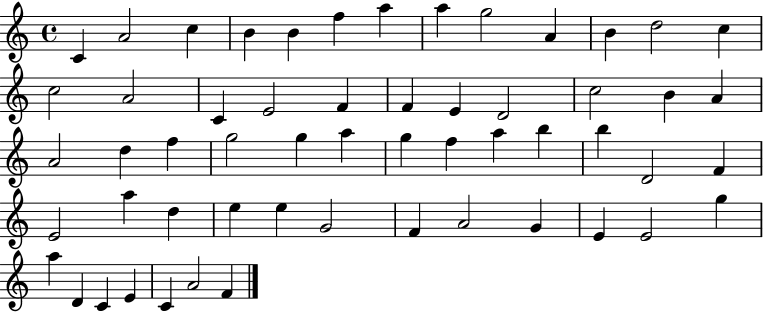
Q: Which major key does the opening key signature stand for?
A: C major